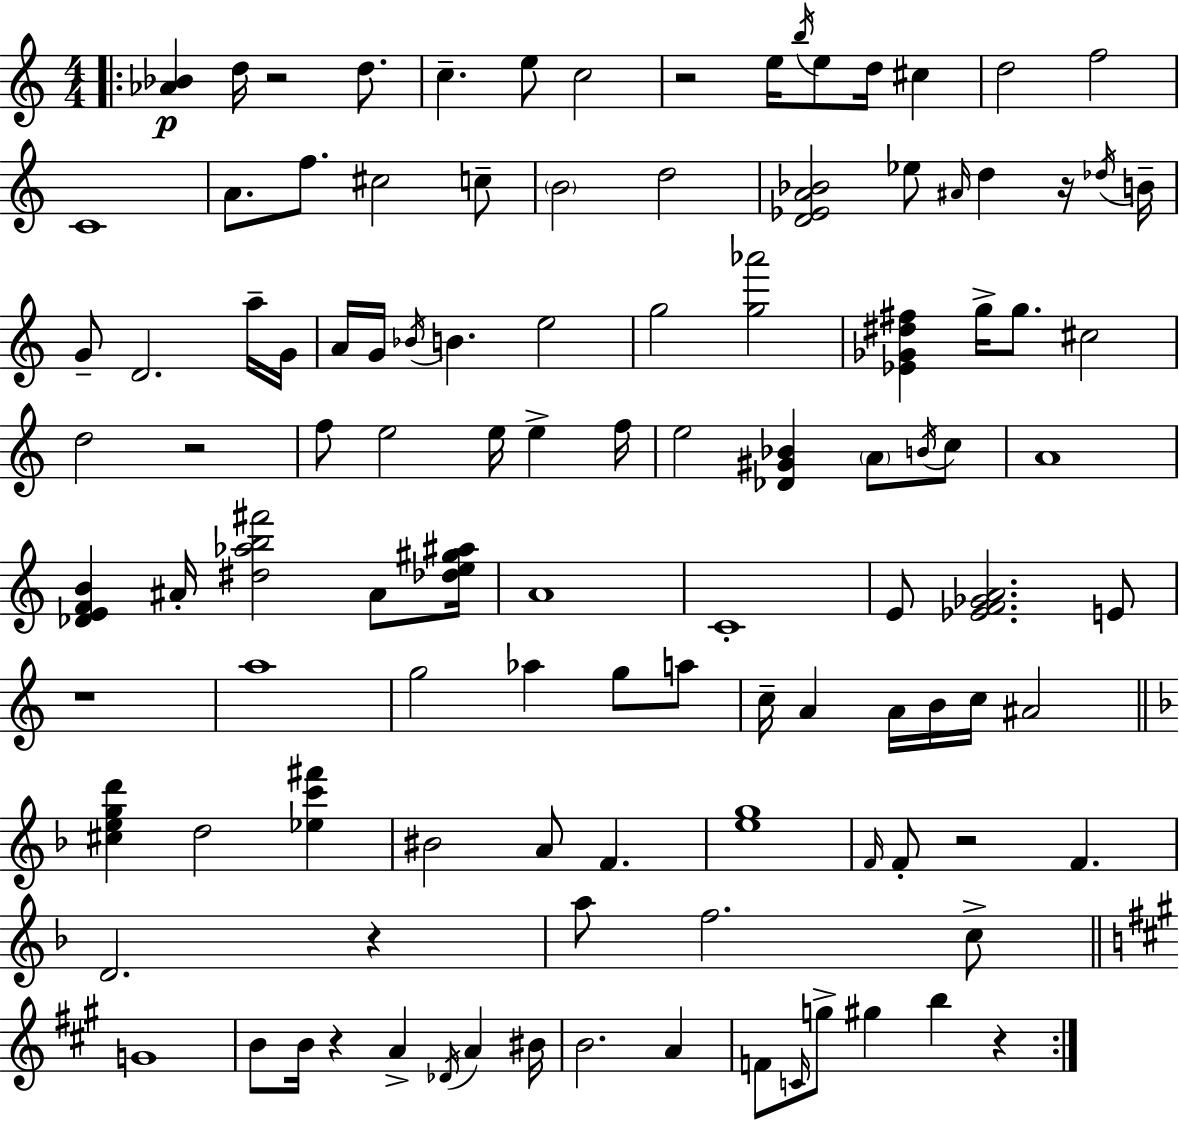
[Ab4,Bb4]/q D5/s R/h D5/e. C5/q. E5/e C5/h R/h E5/s {B5/s} E5/e D5/s C#5/q D5/h F5/h C4/w A4/e. F5/e. C#5/h C5/e B4/h D5/h [D4,Eb4,A4,Bb4]/h Eb5/e {A#4/s} D5/q R/s {Db5/s} B4/s G4/e D4/h. A5/s G4/s A4/s G4/s {Bb4/s} B4/q. E5/h G5/h [G5,Ab6]/h [Eb4,Gb4,D#5,F#5]/q G5/s G5/e. C#5/h D5/h R/h F5/e E5/h E5/s E5/q F5/s E5/h [Db4,G#4,Bb4]/q A4/e {B4/s} C5/e A4/w [Db4,E4,F4,B4]/q A#4/s [D#5,Ab5,B5,F#6]/h A#4/e [Db5,E5,G#5,A#5]/s A4/w C4/w E4/e [Eb4,F4,Gb4,A4]/h. E4/e R/w A5/w G5/h Ab5/q G5/e A5/e C5/s A4/q A4/s B4/s C5/s A#4/h [C#5,E5,G5,D6]/q D5/h [Eb5,C6,F#6]/q B#4/h A4/e F4/q. [E5,G5]/w {F4/s} F4/e R/h F4/q. D4/h. R/q A5/e F5/h. C5/e G4/w B4/e B4/s R/q A4/q {Db4/s} A4/q B#4/s B4/h. A4/q F4/e {C4/s} G5/e G#5/q B5/q R/q